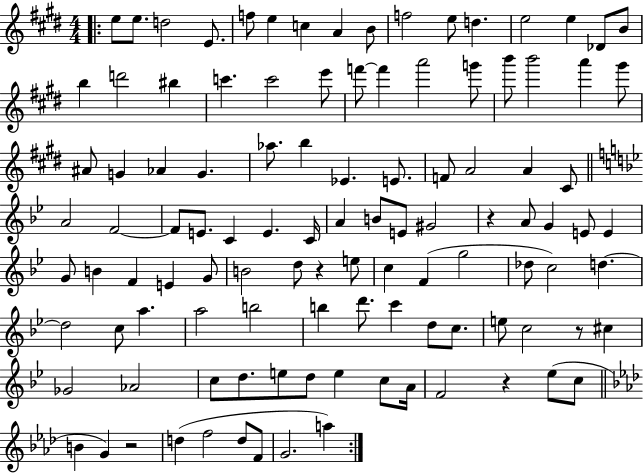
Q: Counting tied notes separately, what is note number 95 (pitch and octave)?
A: Eb5